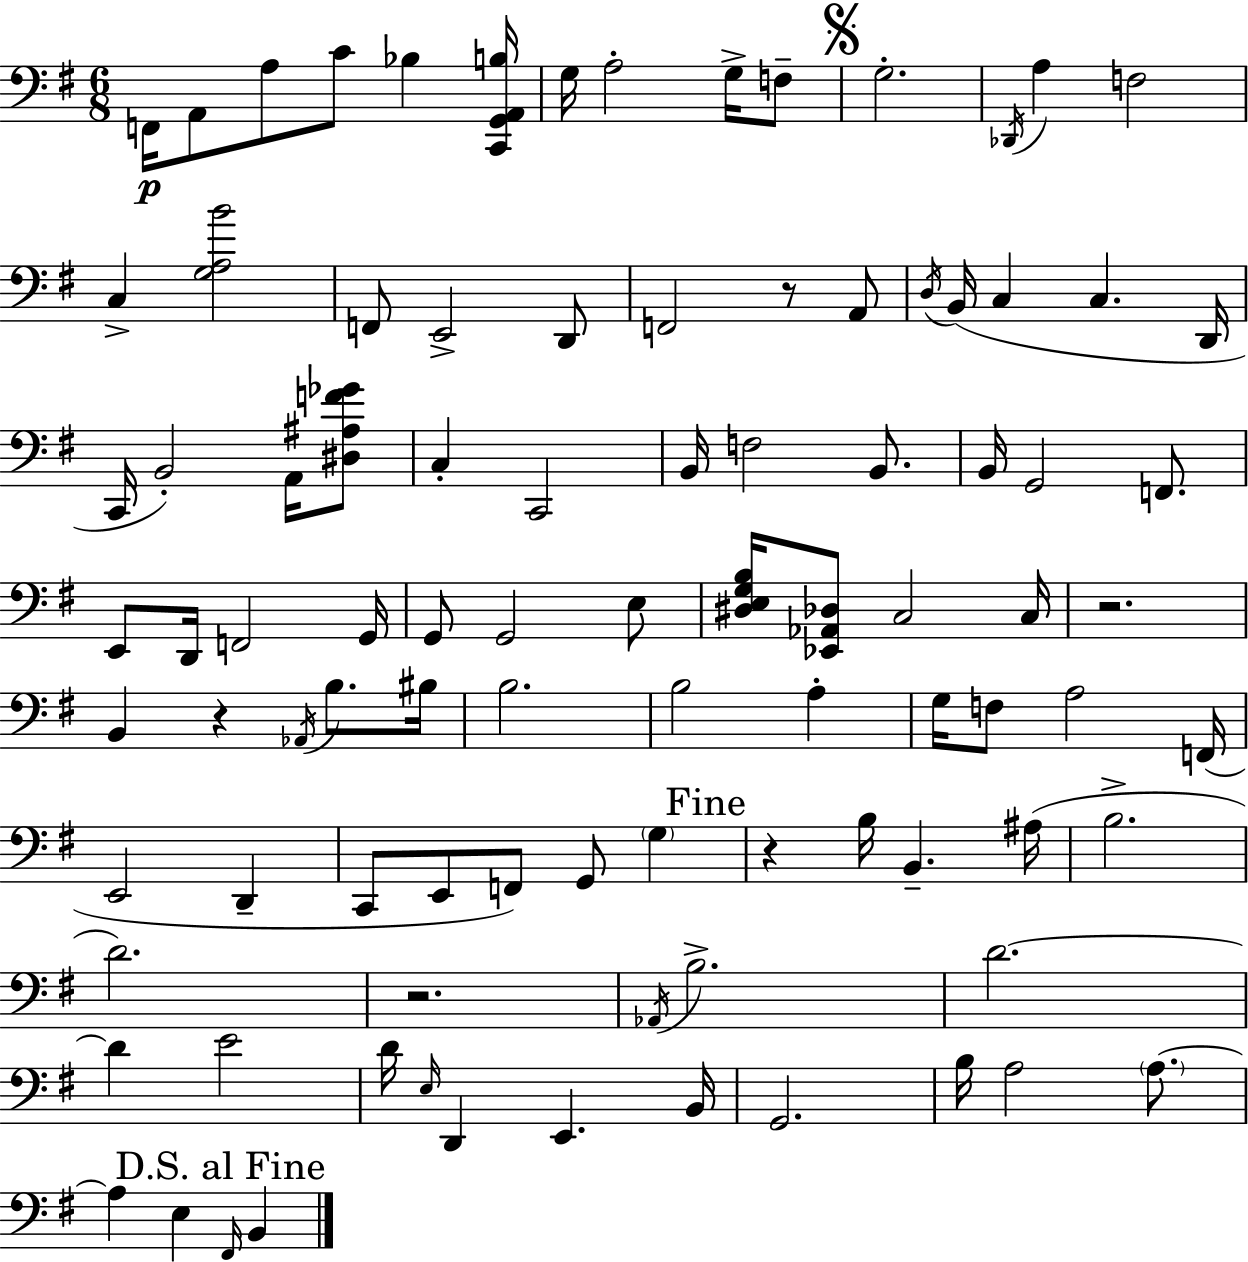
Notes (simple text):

F2/s A2/e A3/e C4/e Bb3/q [C2,G2,A2,B3]/s G3/s A3/h G3/s F3/e G3/h. {Db2/s} A3/q F3/h C3/q [G3,A3,B4]/h F2/e E2/h D2/e F2/h R/e A2/e {D3/s} B2/s C3/q C3/q. D2/s C2/s B2/h A2/s [D#3,A#3,F4,Gb4]/e C3/q C2/h B2/s F3/h B2/e. B2/s G2/h F2/e. E2/e D2/s F2/h G2/s G2/e G2/h E3/e [D#3,E3,G3,B3]/s [Eb2,Ab2,Db3]/e C3/h C3/s R/h. B2/q R/q {Ab2/s} B3/e. B#3/s B3/h. B3/h A3/q G3/s F3/e A3/h F2/s E2/h D2/q C2/e E2/e F2/e G2/e G3/q R/q B3/s B2/q. A#3/s B3/h. D4/h. R/h. {Ab2/s} B3/h. D4/h. D4/q E4/h D4/s {E3/s} D2/q E2/q. B2/s G2/h. B3/s A3/h A3/e. A3/q E3/q {F#2/s} B2/q